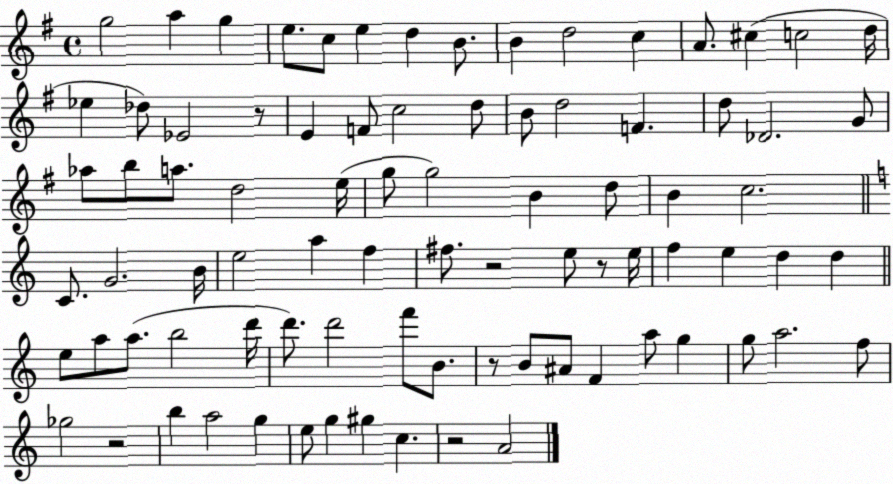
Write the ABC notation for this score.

X:1
T:
M:C
L:1/8
K:G
g4 a2 g2 | e3/2 c e2 d2 B3/2 | B2 d4 c2 | A3/2 (^c2 =c4 d/2 |
_e2 _d) _E4 z | E2 =F c4 d | B d4 =F3 | d _D6 G |
_a b =a3/2 d4 (e/2 | g g4) B2 d | B2 c6 ||
K:C
C3/2 G6 B/2 | e4 a2 f2 | ^f3/2 z4 e z e/2 | f2 e2 d2 d2 ||
K:C
e a (a3/2 b4 d'/2 | d'3/2) d'4 f' B3/2 | z B ^A F2 =a g2 | g a6 f |
_g4 z4 | b2 a4 g2 | e g2 ^g2 c3 | z4 A4 |]